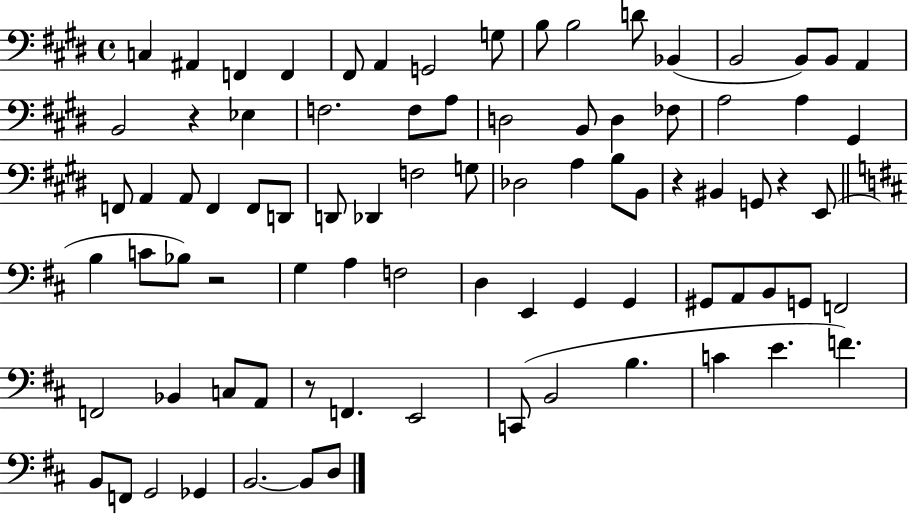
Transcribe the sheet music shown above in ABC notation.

X:1
T:
M:C
L:1/8
K:E clef=bass
=C,2 ^A,,2 =F,,2 =F,,2 | F,, A,,2 =G,,4 =G, | B, B,4 =D (_B,,2 | B,,4 B,,) B,, A,,2 |
B,,4 z2 _E,2 | =F,6 =F, A, | =D,4 B,, =D,2 _F, | A,4 A,2 G,,2 |
=F,, A,,2 A,, =F,,2 =F,, =D,, | =D,, _D,,2 =F,4 =G, | _D,4 A,2 B, B,, | z2 ^B,,2 =G,, z2 (E,, ||
K:D clef=bass
B,2 =C _B,) z4 | G,2 A,2 =F,4 | D,2 E,,2 G,,2 G,,2 | ^G,, A,, B,, =G,, =F,,4 |
=F,,4 _B,,2 =C, A,, | z =F,,3 E,,4 | (=C,, B,,4 B,3 | =C2 E3 =F3) |
B,, =F,, G,,4 _G,,2 | B,,6- B,, D, |]